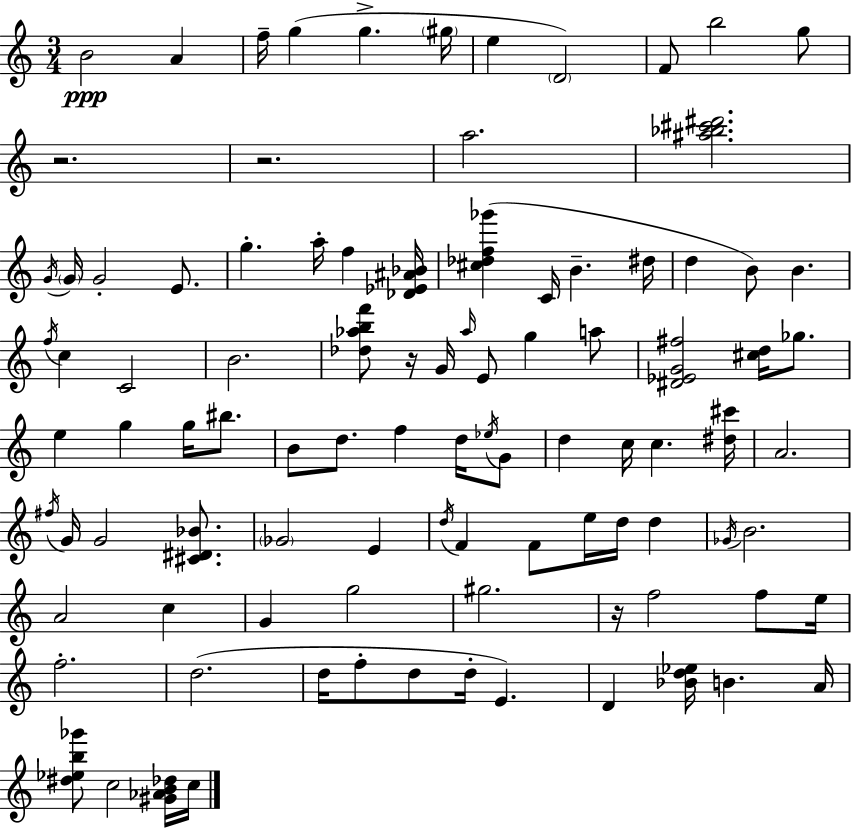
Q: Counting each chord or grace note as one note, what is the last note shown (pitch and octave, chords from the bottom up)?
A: C5